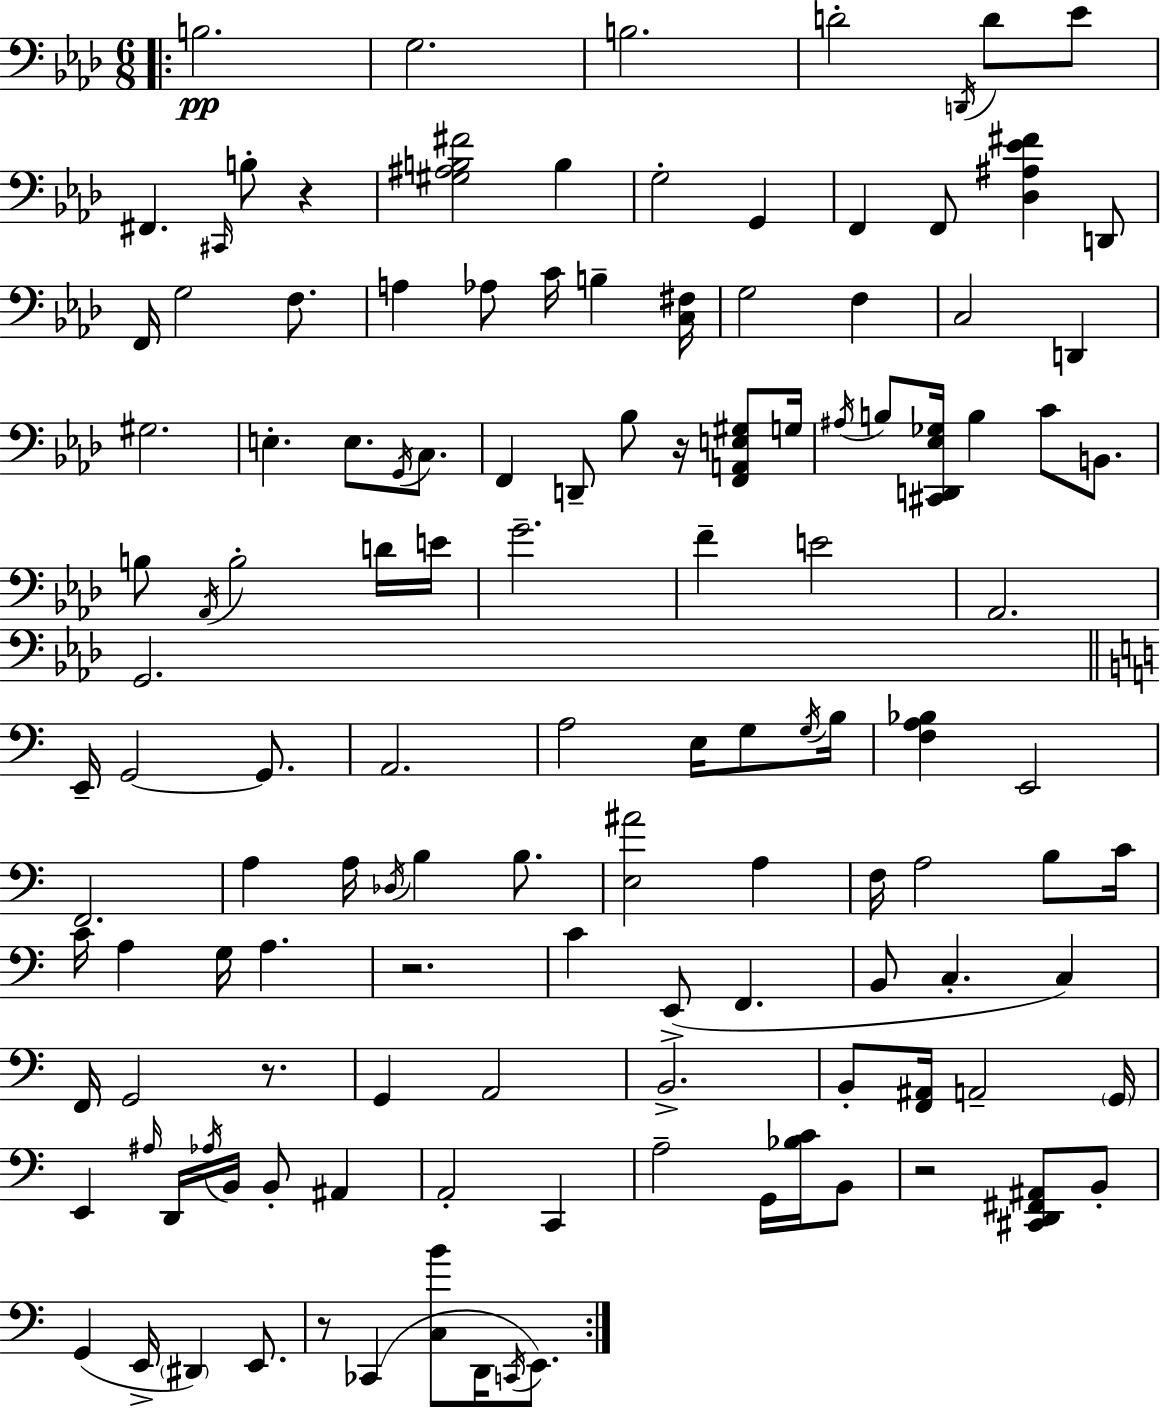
X:1
T:
M:6/8
L:1/8
K:Ab clef=bass
|: !pp!=B,6 | G,6 | =B,6 | .=D4 {/=D,,/2} =D E |
^F,,3 {^C,,/2} .=B, z2 | [^G,^A,=B,^F]4 =B,2 | .G,4 G,,2 | F,,2 F,, [D,^A,E^F]2 =D,, |
F,,/2 G,4 F,3/2 | =A,2 _A, C/2 !tenuto!=B,2 [C,^F,]/2 | G,4 F,2 | C,4 =D,,2 |
^G,6 | .=E,3 =E,3/2 {/G,,/2} C,3/2 | F,,2 !tenuto!=D,, B, z/2 [F,,=A,,=E,^G,] =G,/2 | {/^A,/2} =B, [^C,,=D,,E,_G,]/2 =B,2 =C =B,,3/2 |
=B, {/A,,/2} .=B,4 =D/2 =E/2 | !tenuto!G6 | !tenuto!F2 =E4 | A,,6 |
G,,6 ||
K:Am clef=bass
!tenuto!E,,/2 G,,4- G,,3/2 | A,,6 | A,4 E,/2 G, {/G,/2} B,/2 | [F,A,_B,]2 E,,4 |
F,,6 | A,2 A,/2 {/_D,/2} B,2 B,3/2 | [E,^A]4 =A,2 | F,/2 A,4 B, C/2 |
C/2 A,2 G,/2 A,3 | z6 | C2 (!accent!E,, F,,3 | B,, .C,3 C,2) |
F,,/2 G,,4 z3/2 | G,,2 A,,4 | !accent!B,,6 | .B,, [F,,^A,,]/2 !tenuto!=A,,4 G,,/2 |
E,,2 {^A,/2} D,,/2 {/_A,/2} B,,/2 .B,, ^A,,2 | .A,,4 C,,2 | !tenuto!A,4 G,,/2 [_B,C]/2 =B,, | z4 [^C,,D,,^F,,^A,,] .B,, |
(G,,2 !accent!E,,/2 ^D,,2) E,,3/2 | z (_C,,2 [=C,B] D,,/2 {/=C,,/2} E,,3/2) :|